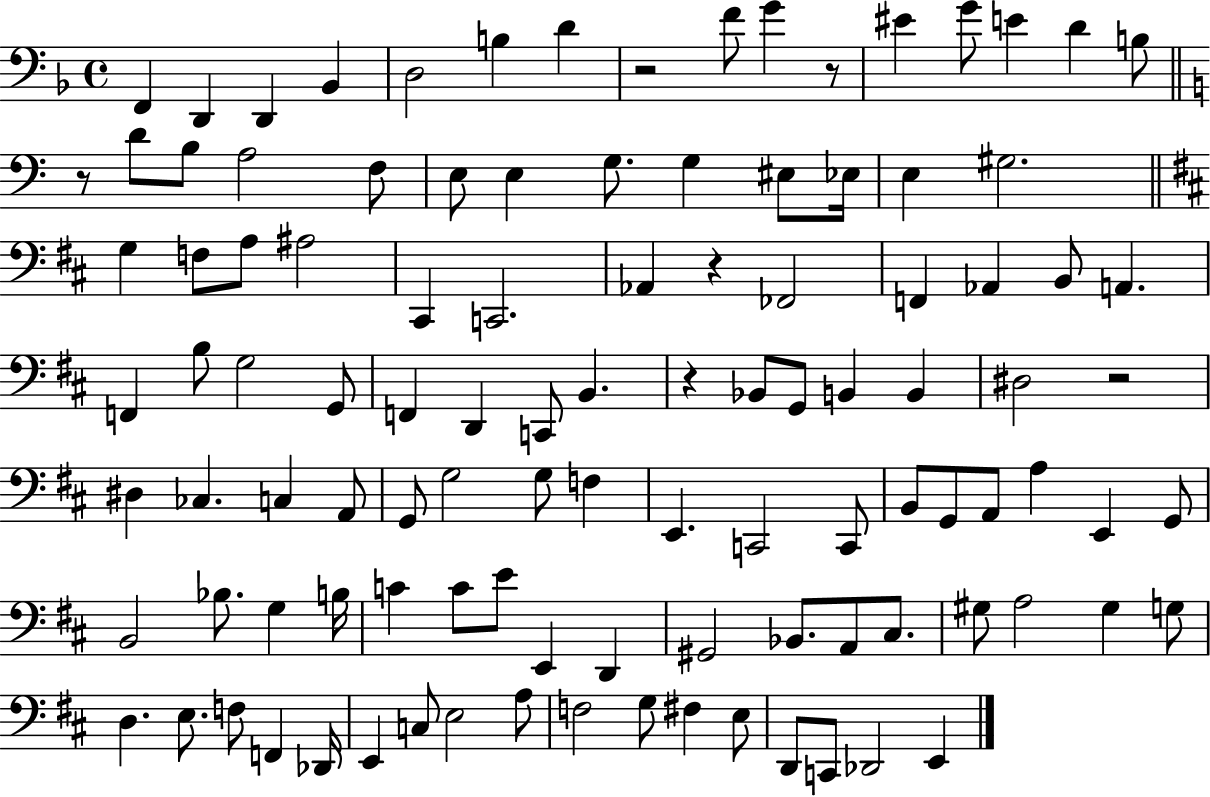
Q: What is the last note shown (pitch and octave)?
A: E2